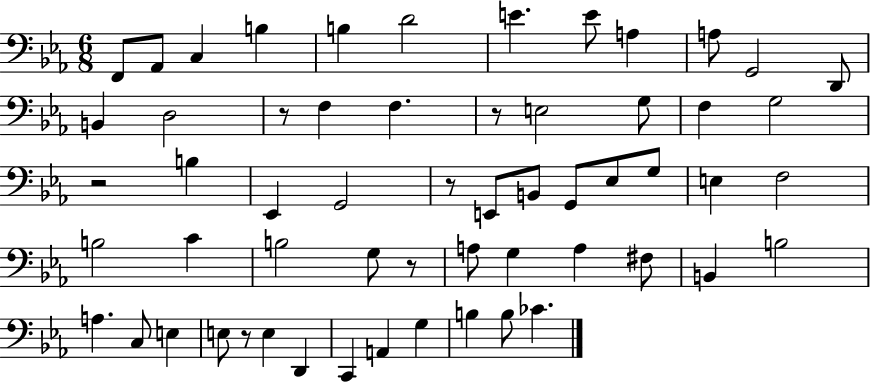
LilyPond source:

{
  \clef bass
  \numericTimeSignature
  \time 6/8
  \key ees \major
  f,8 aes,8 c4 b4 | b4 d'2 | e'4. e'8 a4 | a8 g,2 d,8 | \break b,4 d2 | r8 f4 f4. | r8 e2 g8 | f4 g2 | \break r2 b4 | ees,4 g,2 | r8 e,8 b,8 g,8 ees8 g8 | e4 f2 | \break b2 c'4 | b2 g8 r8 | a8 g4 a4 fis8 | b,4 b2 | \break a4. c8 e4 | e8 r8 e4 d,4 | c,4 a,4 g4 | b4 b8 ces'4. | \break \bar "|."
}